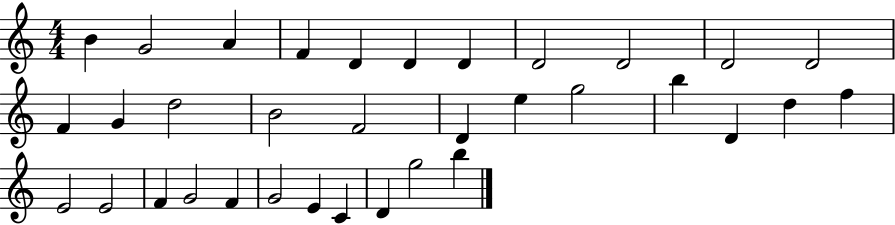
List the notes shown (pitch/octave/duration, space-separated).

B4/q G4/h A4/q F4/q D4/q D4/q D4/q D4/h D4/h D4/h D4/h F4/q G4/q D5/h B4/h F4/h D4/q E5/q G5/h B5/q D4/q D5/q F5/q E4/h E4/h F4/q G4/h F4/q G4/h E4/q C4/q D4/q G5/h B5/q